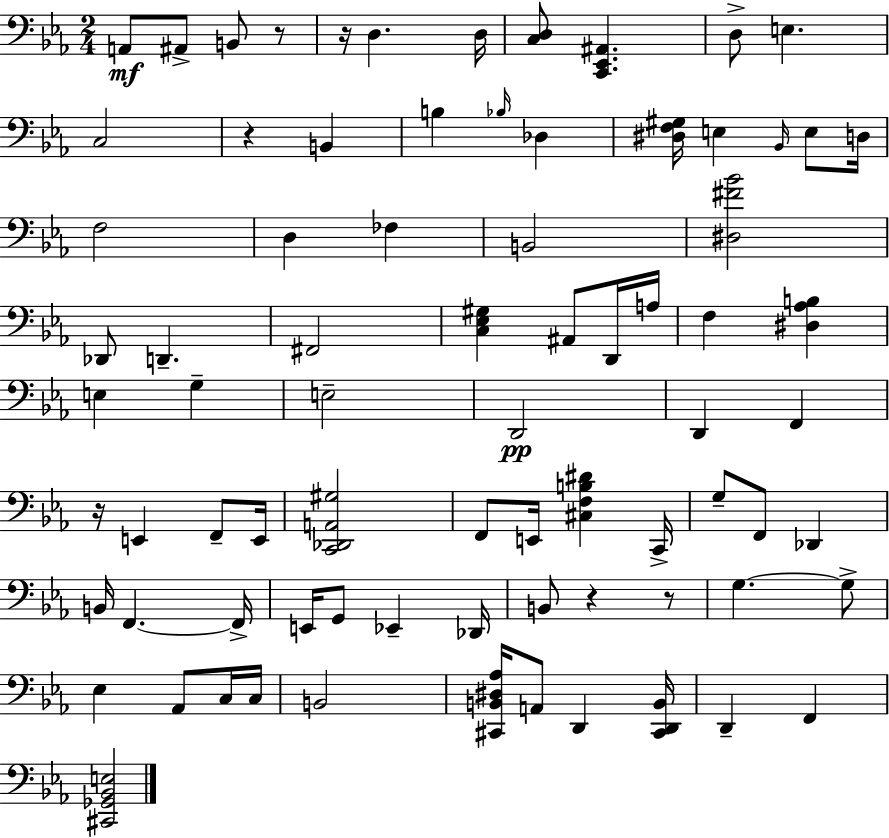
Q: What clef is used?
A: bass